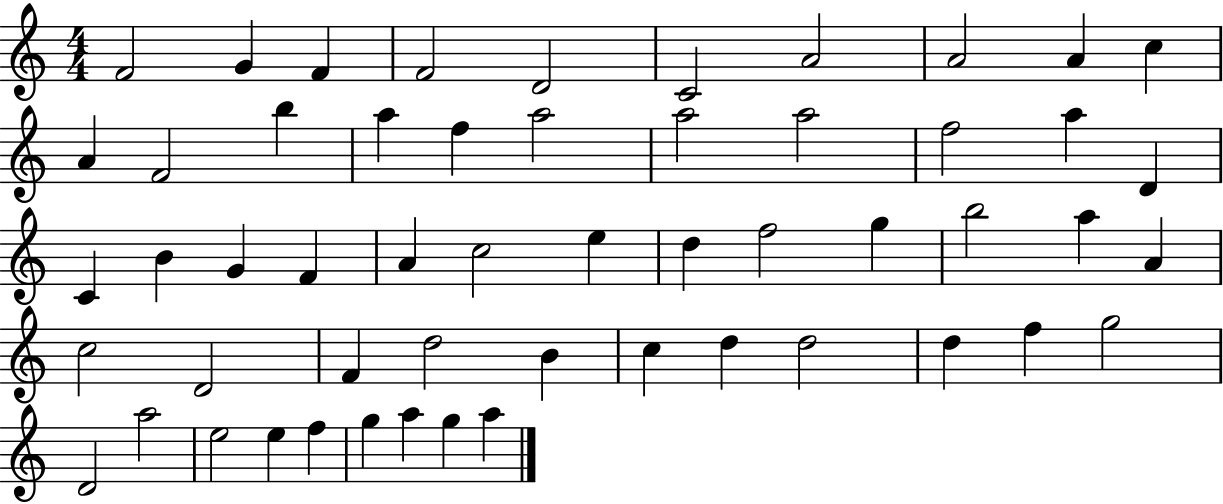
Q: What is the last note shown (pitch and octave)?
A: A5